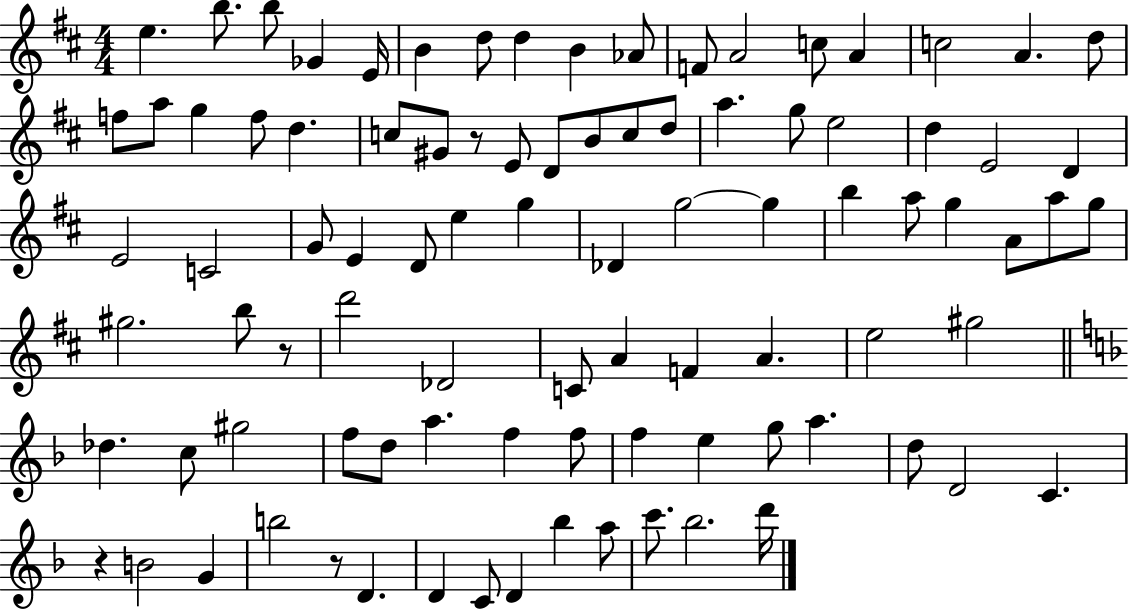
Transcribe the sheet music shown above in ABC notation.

X:1
T:
M:4/4
L:1/8
K:D
e3 b3/2 b _G2 E/2 | B2 d d2 B2 _A | =F A4 =c A2 | =c4 A3 d |
=f a g2 =f d3 | =c ^G z E D B =c d | a3 g e4 | d2 E4 D2 |
E4 =C4 | G E2 D e2 g2 | _D2 g4- g2 | b2 a g2 A a g |
^g6 b z | d'4 _D4 | =C A2 =F2 A3 | e4 ^g4 ||
K:F
_d3 c ^g4 | f d a3 f2 f | f2 e2 g a3 | d D4 C3 |
z2 =B4 G2 | =b4 z D3 | D2 C D2 b2 a | c'3/2 b6 d'/2 |]